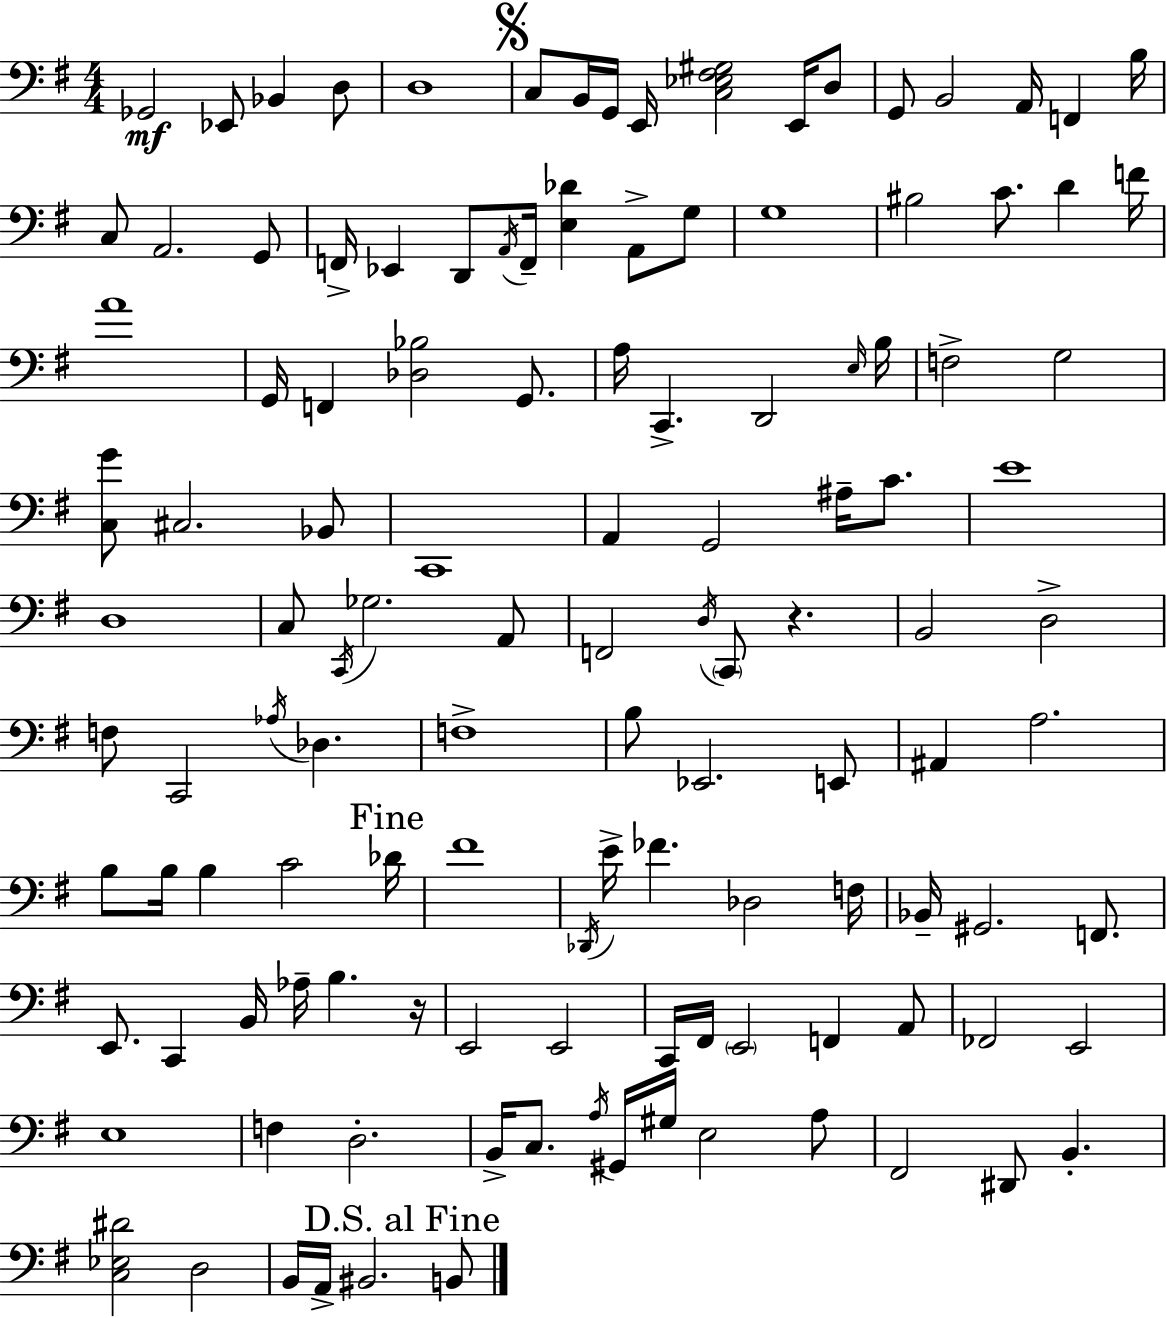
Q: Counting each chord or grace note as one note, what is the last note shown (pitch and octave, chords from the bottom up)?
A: B2